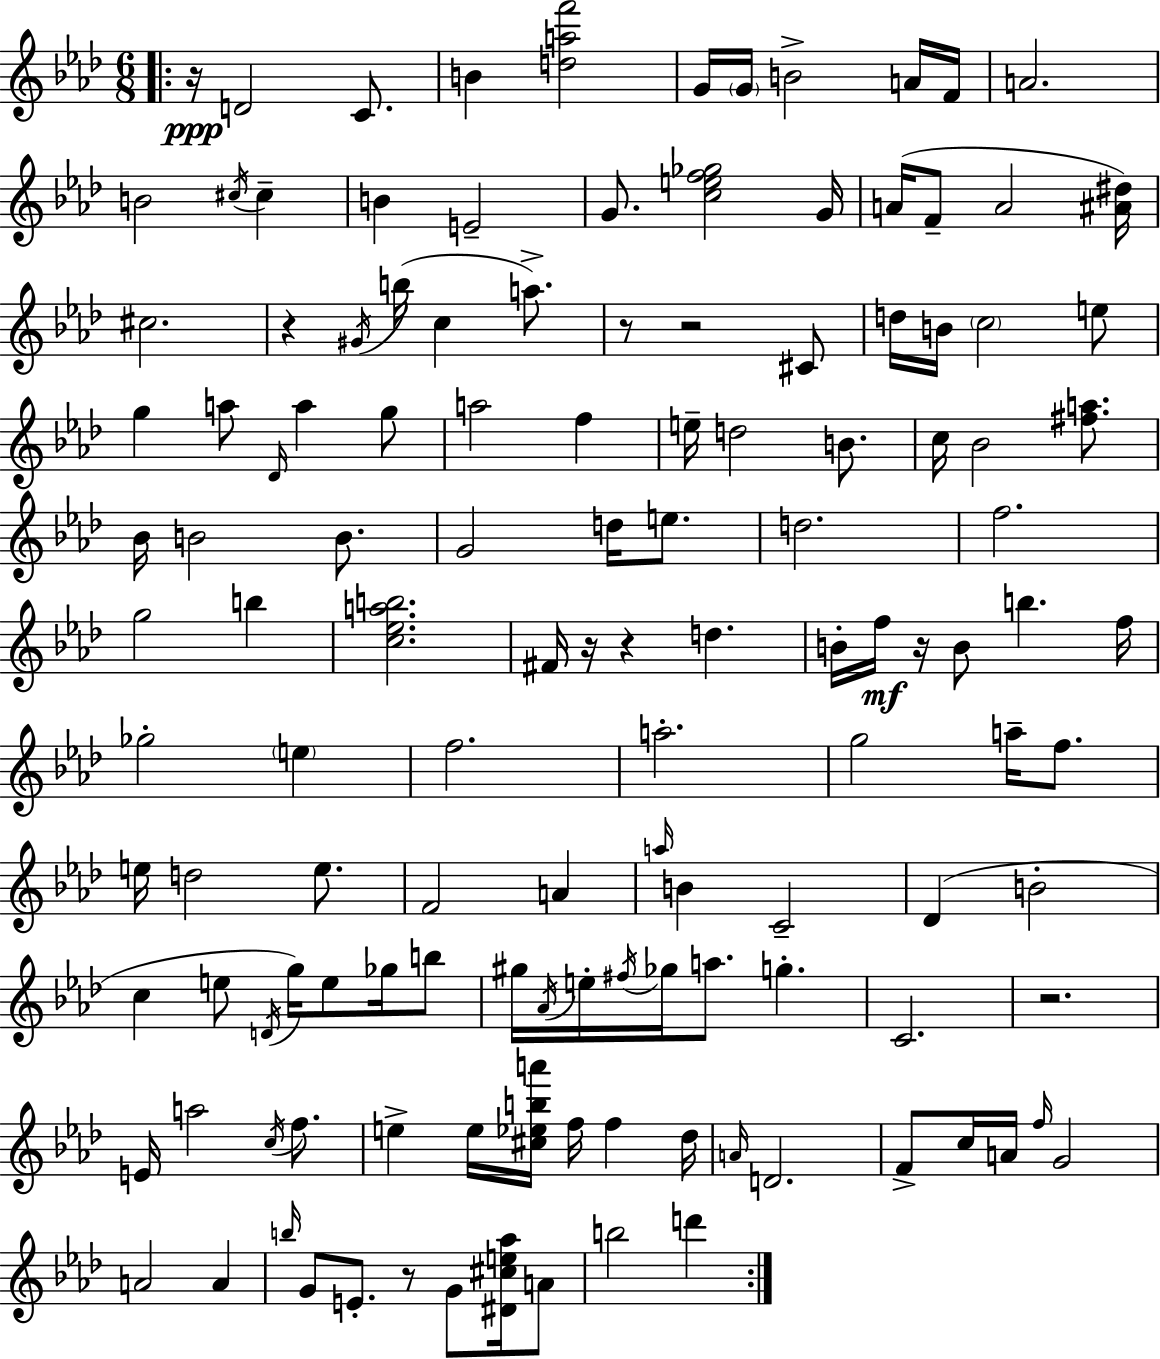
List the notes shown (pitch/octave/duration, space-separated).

R/s D4/h C4/e. B4/q [D5,A5,F6]/h G4/s G4/s B4/h A4/s F4/s A4/h. B4/h {C#5/s} C#5/q B4/q E4/h G4/e. [C5,E5,F5,Gb5]/h G4/s A4/s F4/e A4/h [A#4,D#5]/s C#5/h. R/q {G#4/s} B5/s C5/q A5/e. R/e R/h C#4/e D5/s B4/s C5/h E5/e G5/q A5/e {Db4/s} A5/q G5/e A5/h F5/q E5/s D5/h B4/e. C5/s Bb4/h [F#5,A5]/e. Bb4/s B4/h B4/e. G4/h D5/s E5/e. D5/h. F5/h. G5/h B5/q [C5,Eb5,A5,B5]/h. F#4/s R/s R/q D5/q. B4/s F5/s R/s B4/e B5/q. F5/s Gb5/h E5/q F5/h. A5/h. G5/h A5/s F5/e. E5/s D5/h E5/e. F4/h A4/q {A5/s} B4/q C4/h Db4/q B4/h C5/q E5/e {D4/s} G5/s E5/e Gb5/s B5/e G#5/s {Ab4/s} E5/s {F#5/s} Gb5/s A5/e. G5/q. C4/h. R/h. E4/s A5/h {C5/s} F5/e. E5/q E5/s [C#5,Eb5,B5,A6]/s F5/s F5/q Db5/s {A4/s} D4/h. F4/e C5/s A4/s {F5/s} G4/h A4/h A4/q {B5/s} G4/e E4/e. R/e G4/e [D#4,C#5,E5,Ab5]/s A4/e B5/h D6/q